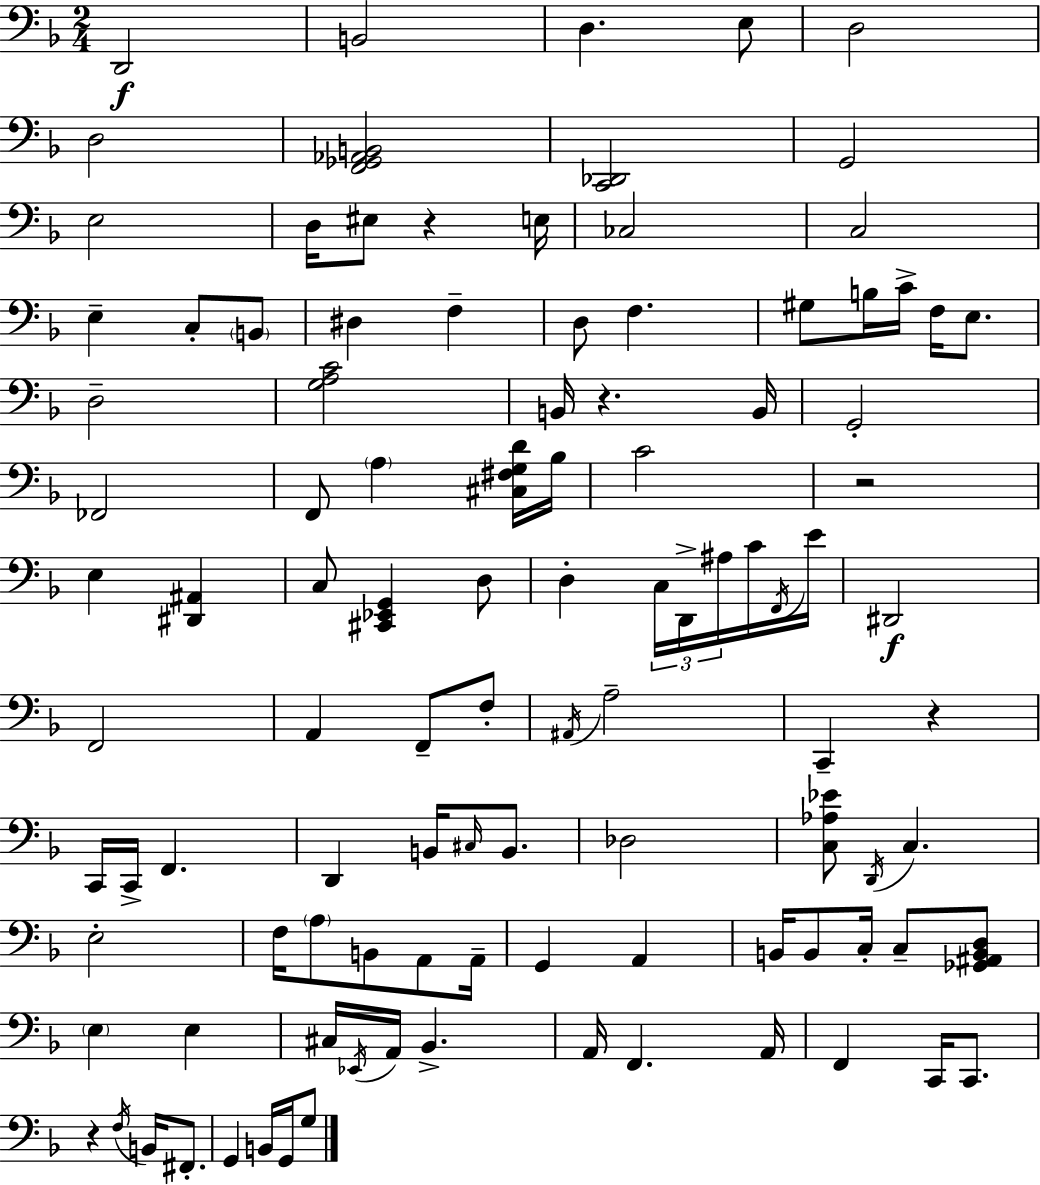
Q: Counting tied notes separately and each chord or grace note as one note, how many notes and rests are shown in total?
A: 106